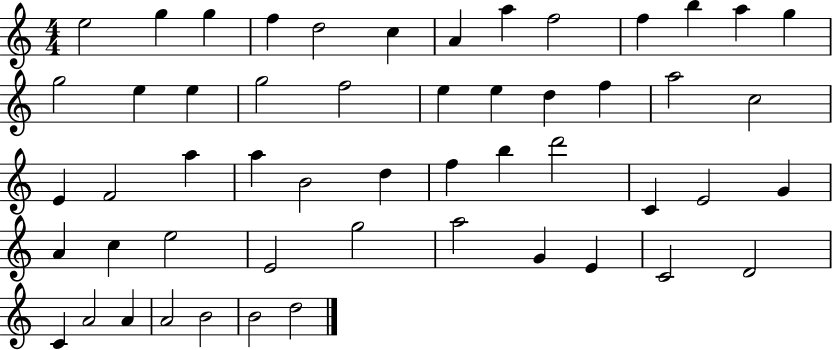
E5/h G5/q G5/q F5/q D5/h C5/q A4/q A5/q F5/h F5/q B5/q A5/q G5/q G5/h E5/q E5/q G5/h F5/h E5/q E5/q D5/q F5/q A5/h C5/h E4/q F4/h A5/q A5/q B4/h D5/q F5/q B5/q D6/h C4/q E4/h G4/q A4/q C5/q E5/h E4/h G5/h A5/h G4/q E4/q C4/h D4/h C4/q A4/h A4/q A4/h B4/h B4/h D5/h